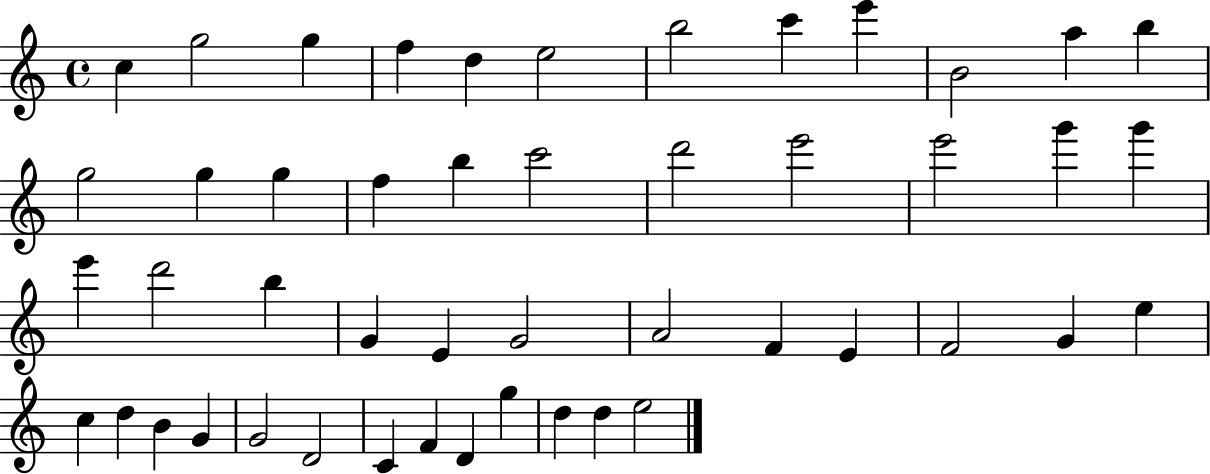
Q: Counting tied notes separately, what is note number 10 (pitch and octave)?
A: B4